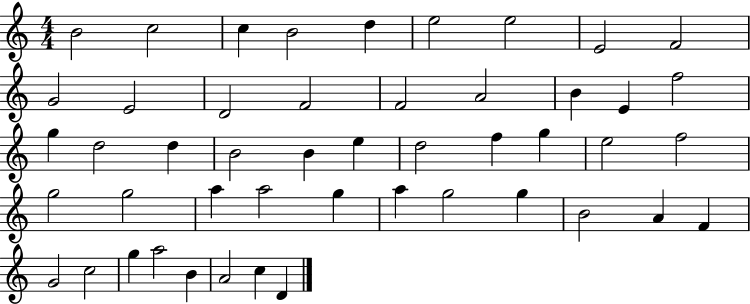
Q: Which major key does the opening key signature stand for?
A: C major